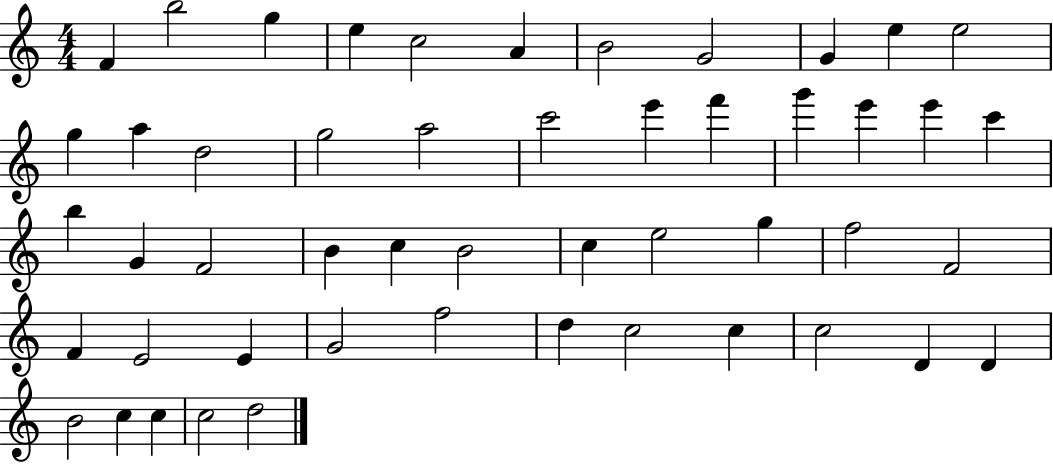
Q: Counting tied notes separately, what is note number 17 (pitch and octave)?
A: C6